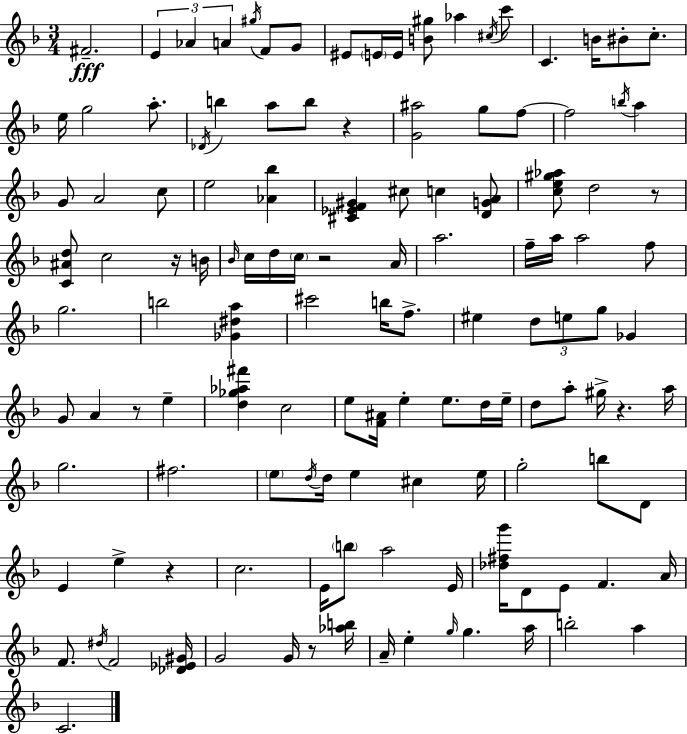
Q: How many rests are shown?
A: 8